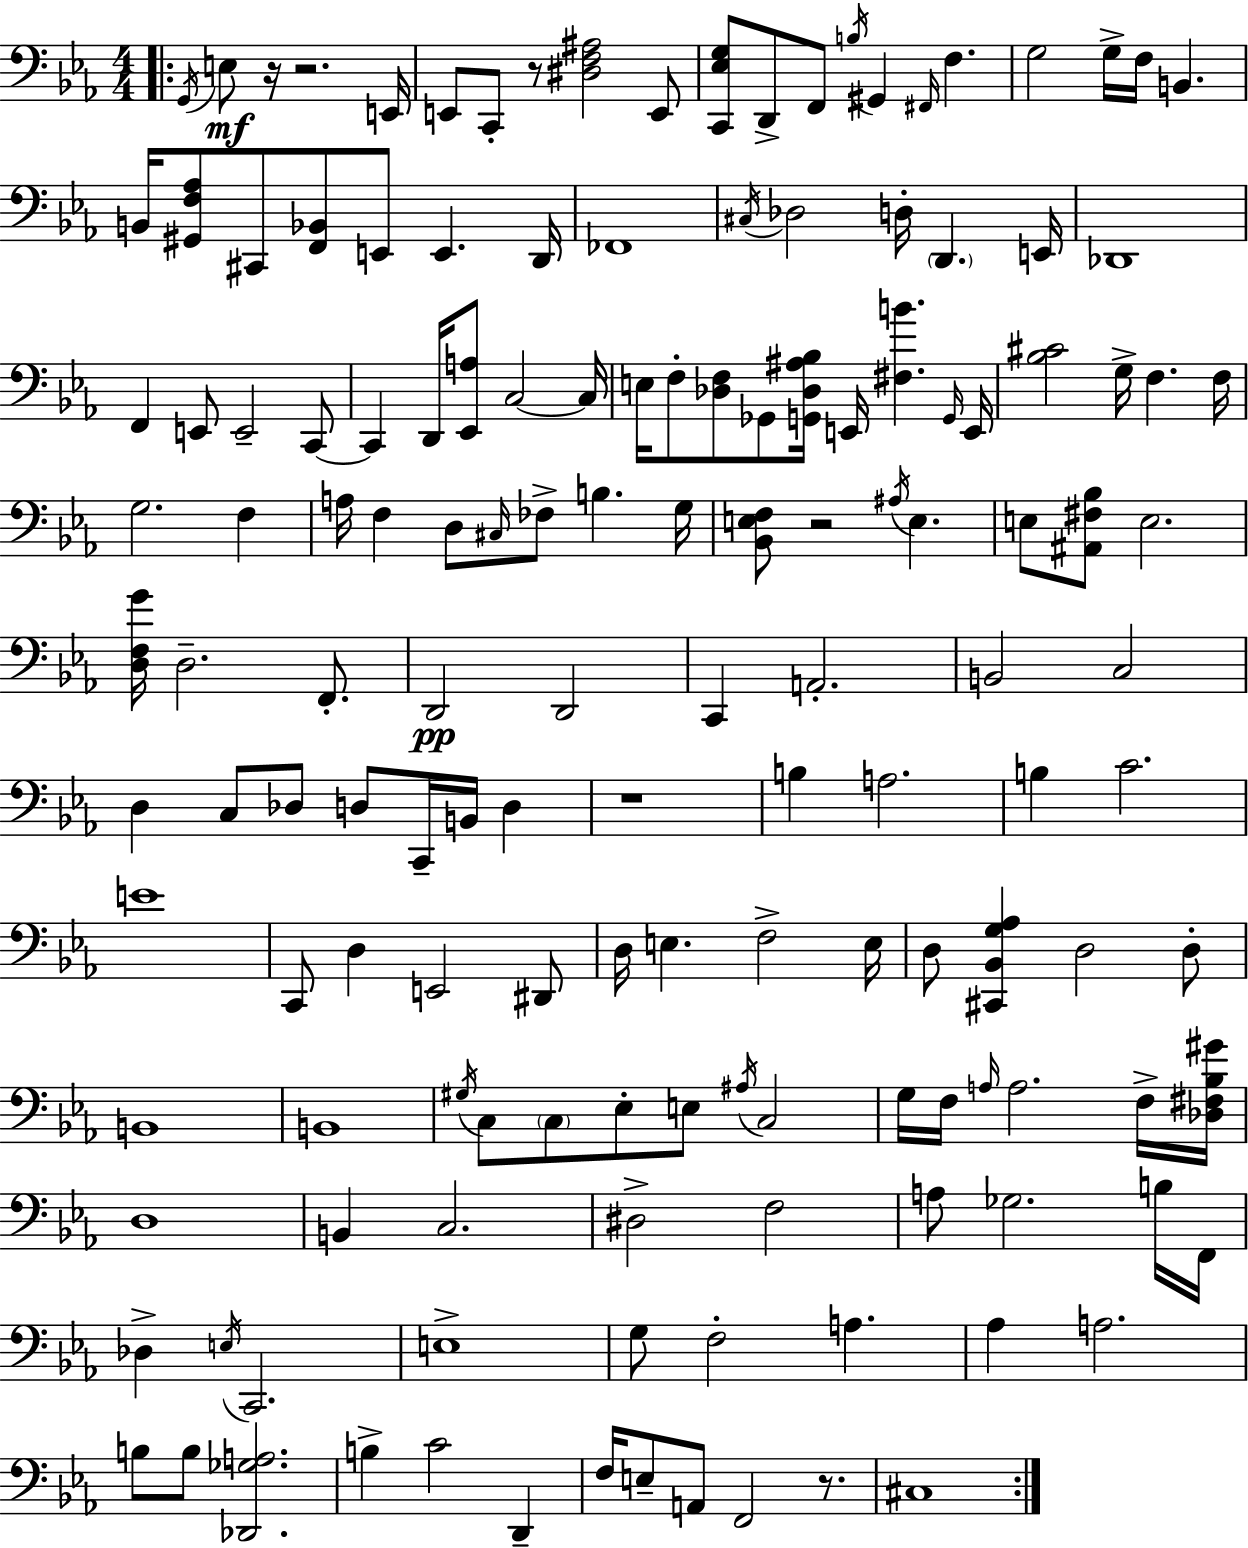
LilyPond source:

{
  \clef bass
  \numericTimeSignature
  \time 4/4
  \key c \minor
  \repeat volta 2 { \bar ".|:" \acciaccatura { g,16 }\mf e8 r16 r2. e,16 | e,8 c,8-. r8 <dis f ais>2 e,8 | <c, ees g>8 d,8-> f,8 \acciaccatura { b16 } gis,4 \grace { fis,16 } f4. | g2 g16-> f16 b,4. | \break b,16 <gis, f aes>8 cis,8 <f, bes,>8 e,8 e,4. d,16 | fes,1 | \acciaccatura { cis16 } des2 d16-. \parenthesize d,4. e,16 | des,1 | \break f,4 e,8 e,2-- c,8~ | c,4 d,16 <ees, a>8 c2~ c16 | e16 f8-. <des f>8 ges,8 <g, des ais bes>16 e,16 <fis b'>4. \grace { g,16 } e,16 | <bes cis'>2 g16-> f4. f16 | \break g2. f4 | a16 f4 d8 \grace { cis16 } fes8-> b4. g16 | <bes, e f>8 r2 \acciaccatura { ais16 } e4. | e8 <ais, fis bes>8 e2. | \break <d f g'>16 d2.-- f,8.-. | d,2\pp d,2 | c,4 a,2.-. | b,2 c2 | \break d4 c8 des8 d8 c,16-- b,16 d4 | r1 | b4 a2. | b4 c'2. | \break e'1 | c,8 d4 e,2 dis,8 | d16 e4. f2-> e16 | d8 <cis, bes, g aes>4 d2 d8-. | \break b,1 | b,1 | \acciaccatura { gis16 } c8 \parenthesize c8 ees8-. e8 \acciaccatura { ais16 } c2 | g16 f16 \grace { a16 } a2. f16-> <des fis bes gis'>16 | \break d1 | b,4 c2. | dis2-> f2 | a8 ges2. b16 f,16 | \break des4-> \acciaccatura { e16 } c,2. | e1-> | g8 f2-. a4. | aes4 a2. | \break b8 b8 <des, ges a>2. | b4-> c'2 d,4-- | f16 e8-- a,8 f,2 r8. | cis1 | \break }
}